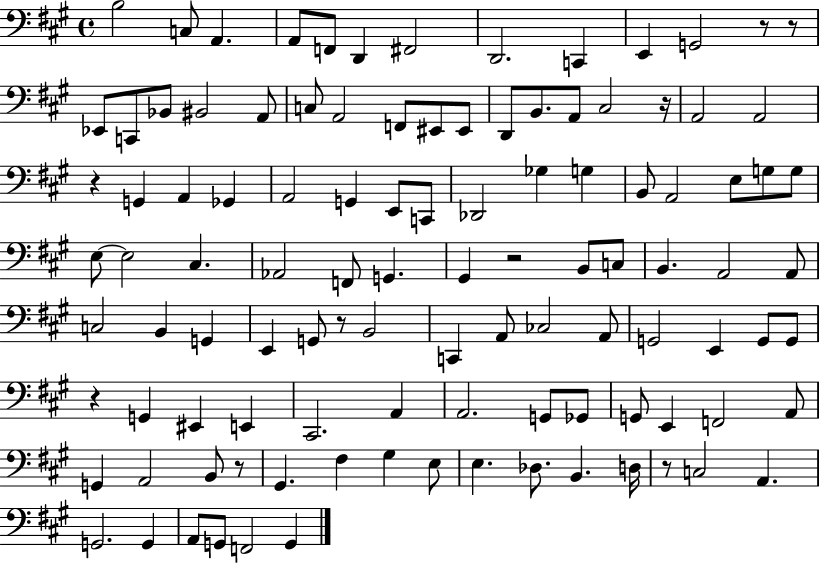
B3/h C3/e A2/q. A2/e F2/e D2/q F#2/h D2/h. C2/q E2/q G2/h R/e R/e Eb2/e C2/e Bb2/e B#2/h A2/e C3/e A2/h F2/e E#2/e E#2/e D2/e B2/e. A2/e C#3/h R/s A2/h A2/h R/q G2/q A2/q Gb2/q A2/h G2/q E2/e C2/e Db2/h Gb3/q G3/q B2/e A2/h E3/e G3/e G3/e E3/e E3/h C#3/q. Ab2/h F2/e G2/q. G#2/q R/h B2/e C3/e B2/q. A2/h A2/e C3/h B2/q G2/q E2/q G2/e R/e B2/h C2/q A2/e Cb3/h A2/e G2/h E2/q G2/e G2/e R/q G2/q E#2/q E2/q C#2/h. A2/q A2/h. G2/e Gb2/e G2/e E2/q F2/h A2/e G2/q A2/h B2/e R/e G#2/q. F#3/q G#3/q E3/e E3/q. Db3/e. B2/q. D3/s R/e C3/h A2/q. G2/h. G2/q A2/e G2/e F2/h G2/q